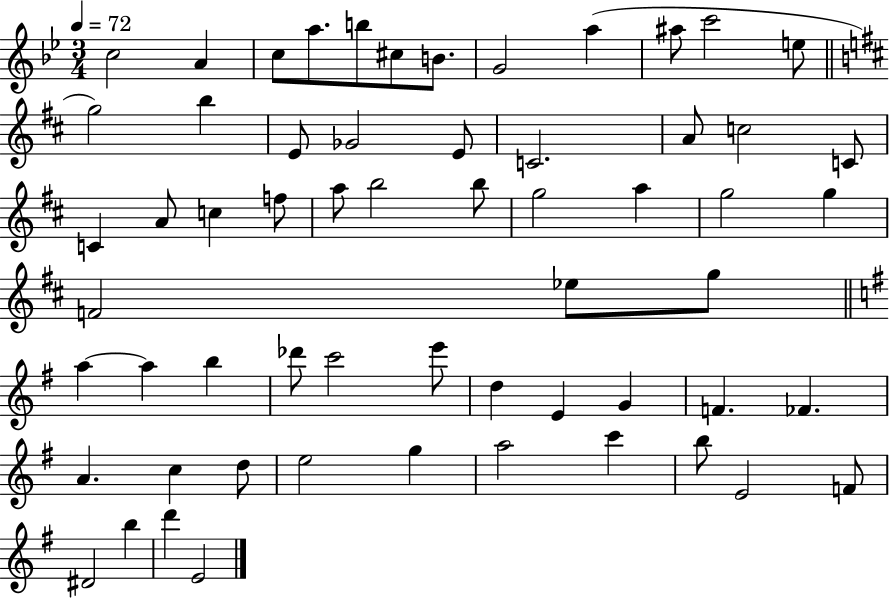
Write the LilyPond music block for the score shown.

{
  \clef treble
  \numericTimeSignature
  \time 3/4
  \key bes \major
  \tempo 4 = 72
  c''2 a'4 | c''8 a''8. b''8 cis''8 b'8. | g'2 a''4( | ais''8 c'''2 e''8 | \break \bar "||" \break \key b \minor g''2) b''4 | e'8 ges'2 e'8 | c'2. | a'8 c''2 c'8 | \break c'4 a'8 c''4 f''8 | a''8 b''2 b''8 | g''2 a''4 | g''2 g''4 | \break f'2 ees''8 g''8 | \bar "||" \break \key e \minor a''4~ a''4 b''4 | des'''8 c'''2 e'''8 | d''4 e'4 g'4 | f'4. fes'4. | \break a'4. c''4 d''8 | e''2 g''4 | a''2 c'''4 | b''8 e'2 f'8 | \break dis'2 b''4 | d'''4 e'2 | \bar "|."
}